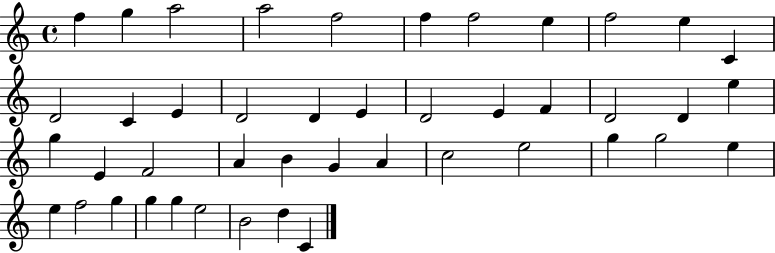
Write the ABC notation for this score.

X:1
T:
M:C
L:1/8
K:C
f2 g2 a4 | a4 f4 | f2 f4 e2 | f4 e2 C2 |
D4 C2 E2 | D4 D2 E2 | D4 E2 F2 | D4 D2 e2 |
g2 E2 F4 | A2 B2 G2 A2 | c4 e4 | g2 g4 e2 |
e2 f4 g2 | g2 g2 e4 | B4 d2 C2 |]